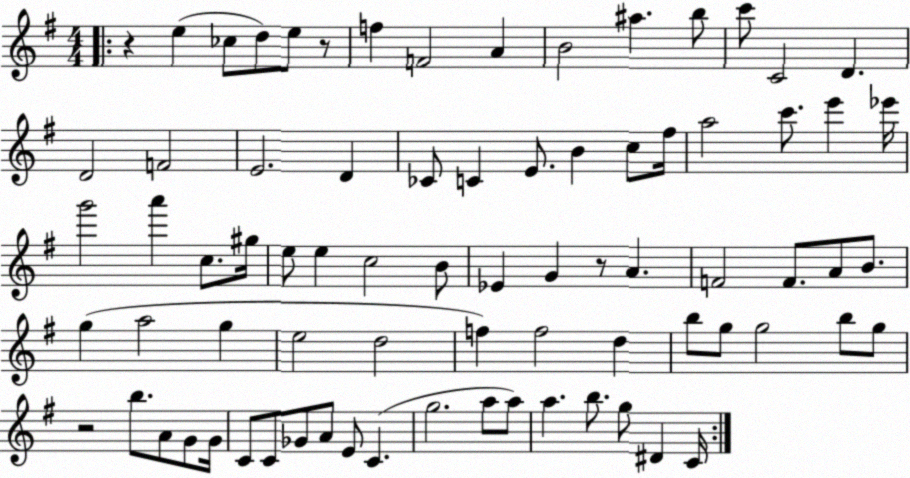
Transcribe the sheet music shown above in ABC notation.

X:1
T:
M:4/4
L:1/8
K:G
|: z2 (e2 _c d) e z | =f2 =F4 A2 | B4 ^a3 b | c' C4 D3 |
D4 =F4 | E6 D2 | _C =C2 E3/2 B2 =c f/2 | a4 c'3/2 e'2 _e'/2 |
g'4 a'2 c3/2 ^g/2 | e e2 c4 B | _E2 G2 z A3 | =F4 =F3/2 A B3/2 |
(g2 a4 g2 | e4 d4 | =f2) =f4 d2 | b g g4 b g |
z4 b3/2 A G G/2 | C C _G A E (C3 | g6 a a) | a3 b3/2 g ^D2 C/2 :|